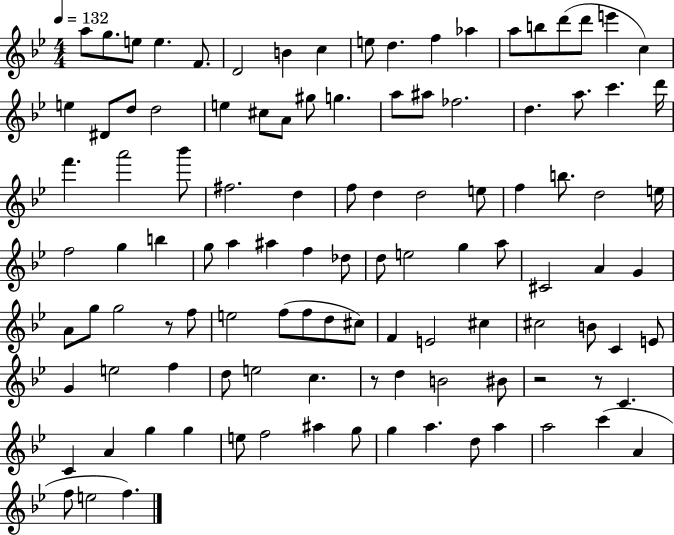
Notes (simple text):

A5/e G5/e. E5/e E5/q. F4/e. D4/h B4/q C5/q E5/e D5/q. F5/q Ab5/q A5/e B5/e D6/e D6/e E6/q C5/q E5/q D#4/e D5/e D5/h E5/q C#5/e A4/e G#5/e G5/q. A5/e A#5/e Fb5/h. D5/q. A5/e. C6/q. D6/s F6/q. A6/h Bb6/e F#5/h. D5/q F5/e D5/q D5/h E5/e F5/q B5/e. D5/h E5/s F5/h G5/q B5/q G5/e A5/q A#5/q F5/q Db5/e D5/e E5/h G5/q A5/e C#4/h A4/q G4/q A4/e G5/e G5/h R/e F5/e E5/h F5/e F5/e D5/e C#5/e F4/q E4/h C#5/q C#5/h B4/e C4/q E4/e G4/q E5/h F5/q D5/e E5/h C5/q. R/e D5/q B4/h B#4/e R/h R/e C4/q. C4/q A4/q G5/q G5/q E5/e F5/h A#5/q G5/e G5/q A5/q. D5/e A5/q A5/h C6/q A4/q F5/e E5/h F5/q.